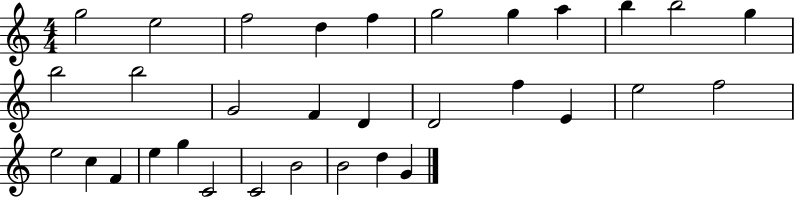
G5/h E5/h F5/h D5/q F5/q G5/h G5/q A5/q B5/q B5/h G5/q B5/h B5/h G4/h F4/q D4/q D4/h F5/q E4/q E5/h F5/h E5/h C5/q F4/q E5/q G5/q C4/h C4/h B4/h B4/h D5/q G4/q